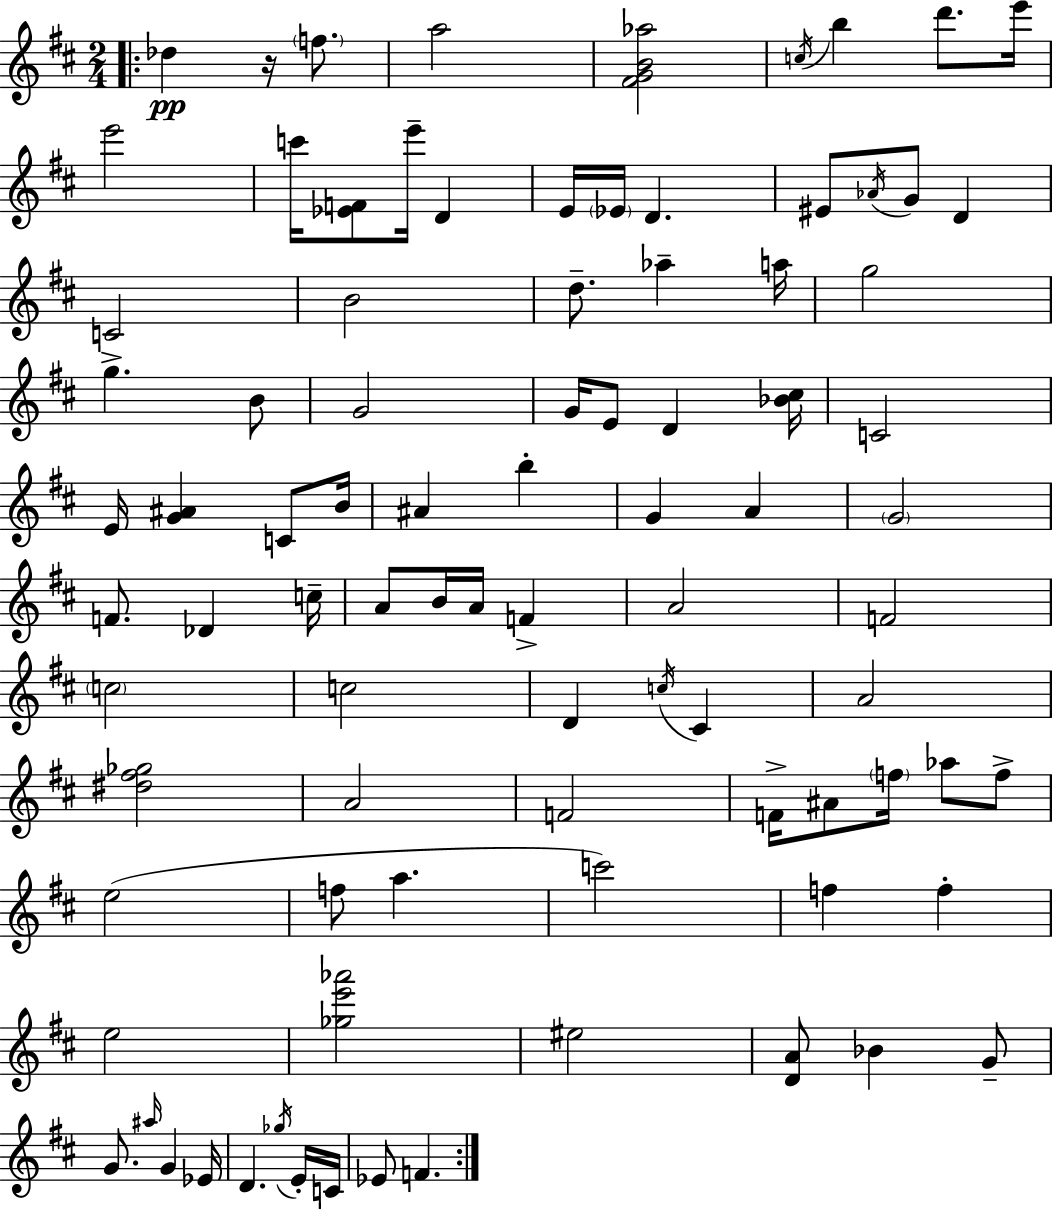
Db5/q R/s F5/e. A5/h [F#4,G4,B4,Ab5]/h {C5/s} B5/q D6/e. E6/s E6/h C6/s [Eb4,F4]/e E6/s D4/q E4/s Eb4/s D4/q. E#4/e {Ab4/s} G4/e D4/q C4/h B4/h D5/e. Ab5/q A5/s G5/h G5/q. B4/e G4/h G4/s E4/e D4/q [Bb4,C#5]/s C4/h E4/s [G4,A#4]/q C4/e B4/s A#4/q B5/q G4/q A4/q G4/h F4/e. Db4/q C5/s A4/e B4/s A4/s F4/q A4/h F4/h C5/h C5/h D4/q {C5/s} C#4/q A4/h [D#5,F#5,Gb5]/h A4/h F4/h F4/s A#4/e F5/s Ab5/e F5/e E5/h F5/e A5/q. C6/h F5/q F5/q E5/h [Gb5,E6,Ab6]/h E#5/h [D4,A4]/e Bb4/q G4/e G4/e. {A#5/s} G4/q Eb4/s D4/q. {Gb5/s} E4/s C4/s Eb4/e F4/q.